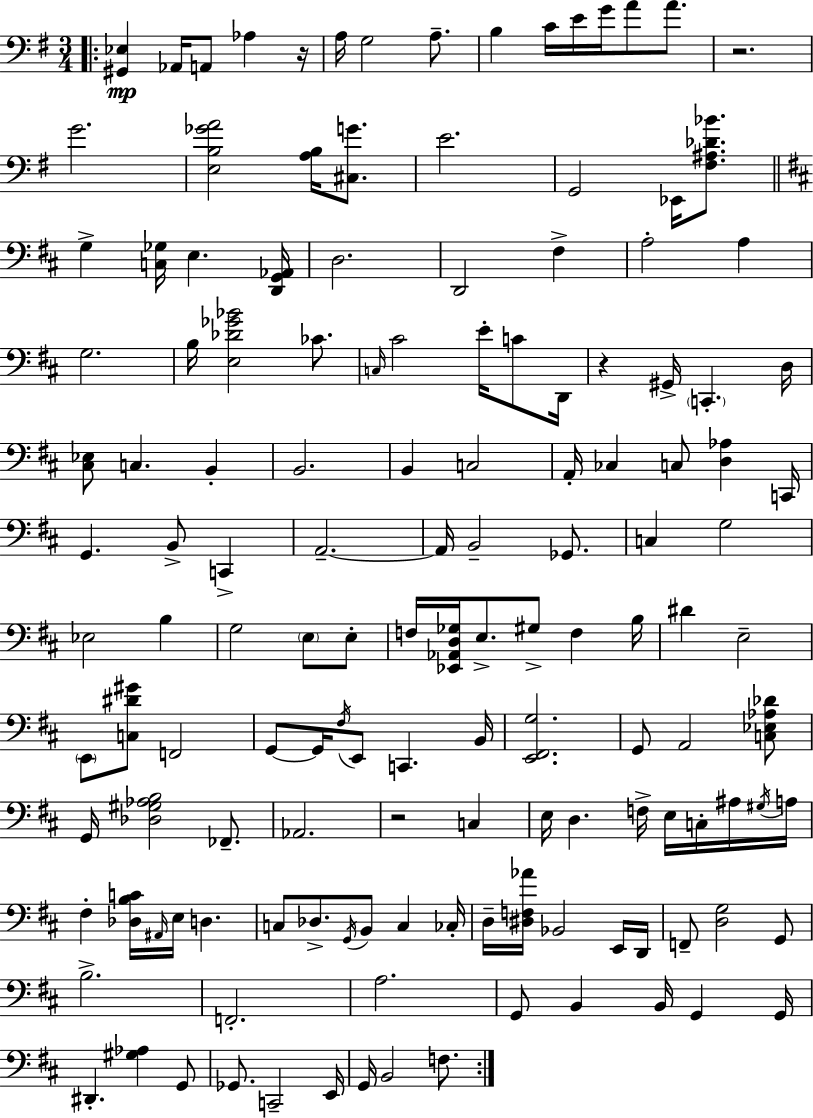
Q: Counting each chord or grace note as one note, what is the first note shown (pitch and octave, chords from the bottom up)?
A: [G#2,Eb3]